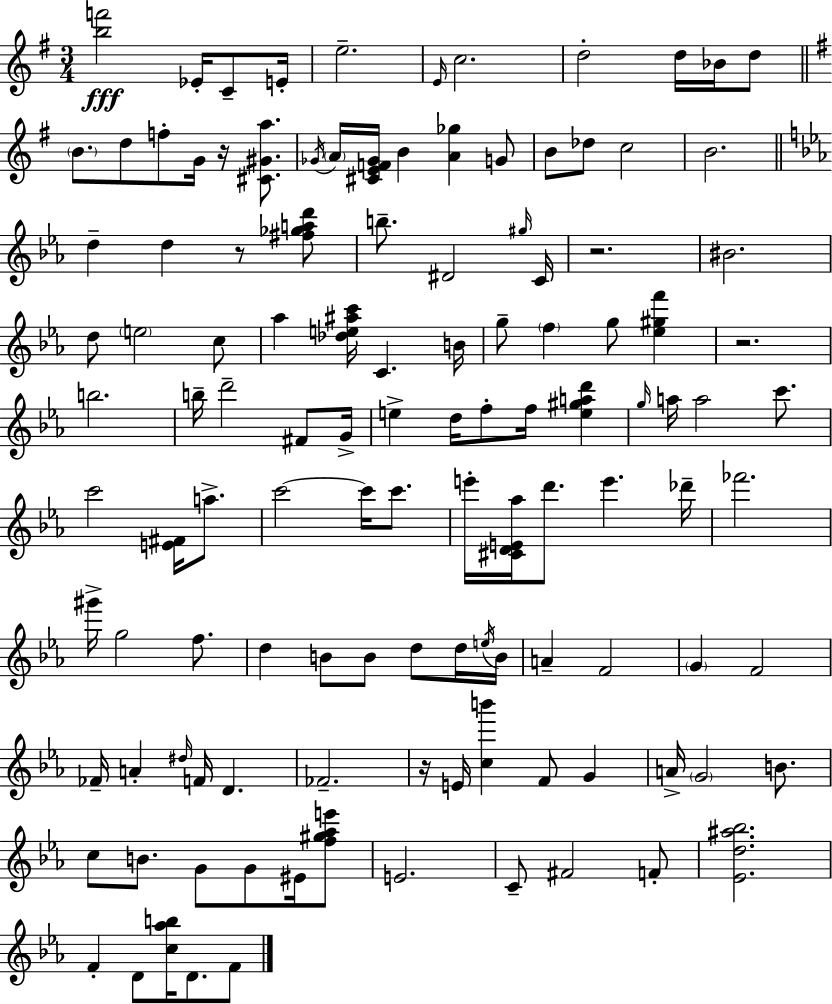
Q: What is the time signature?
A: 3/4